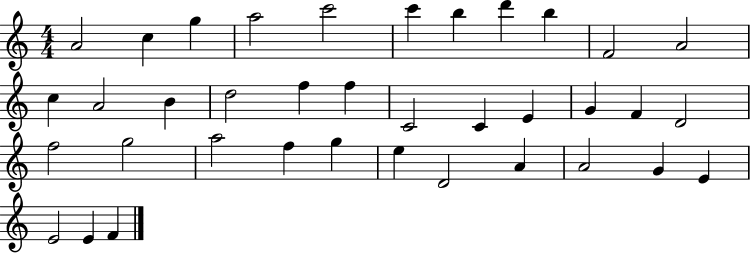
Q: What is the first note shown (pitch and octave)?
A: A4